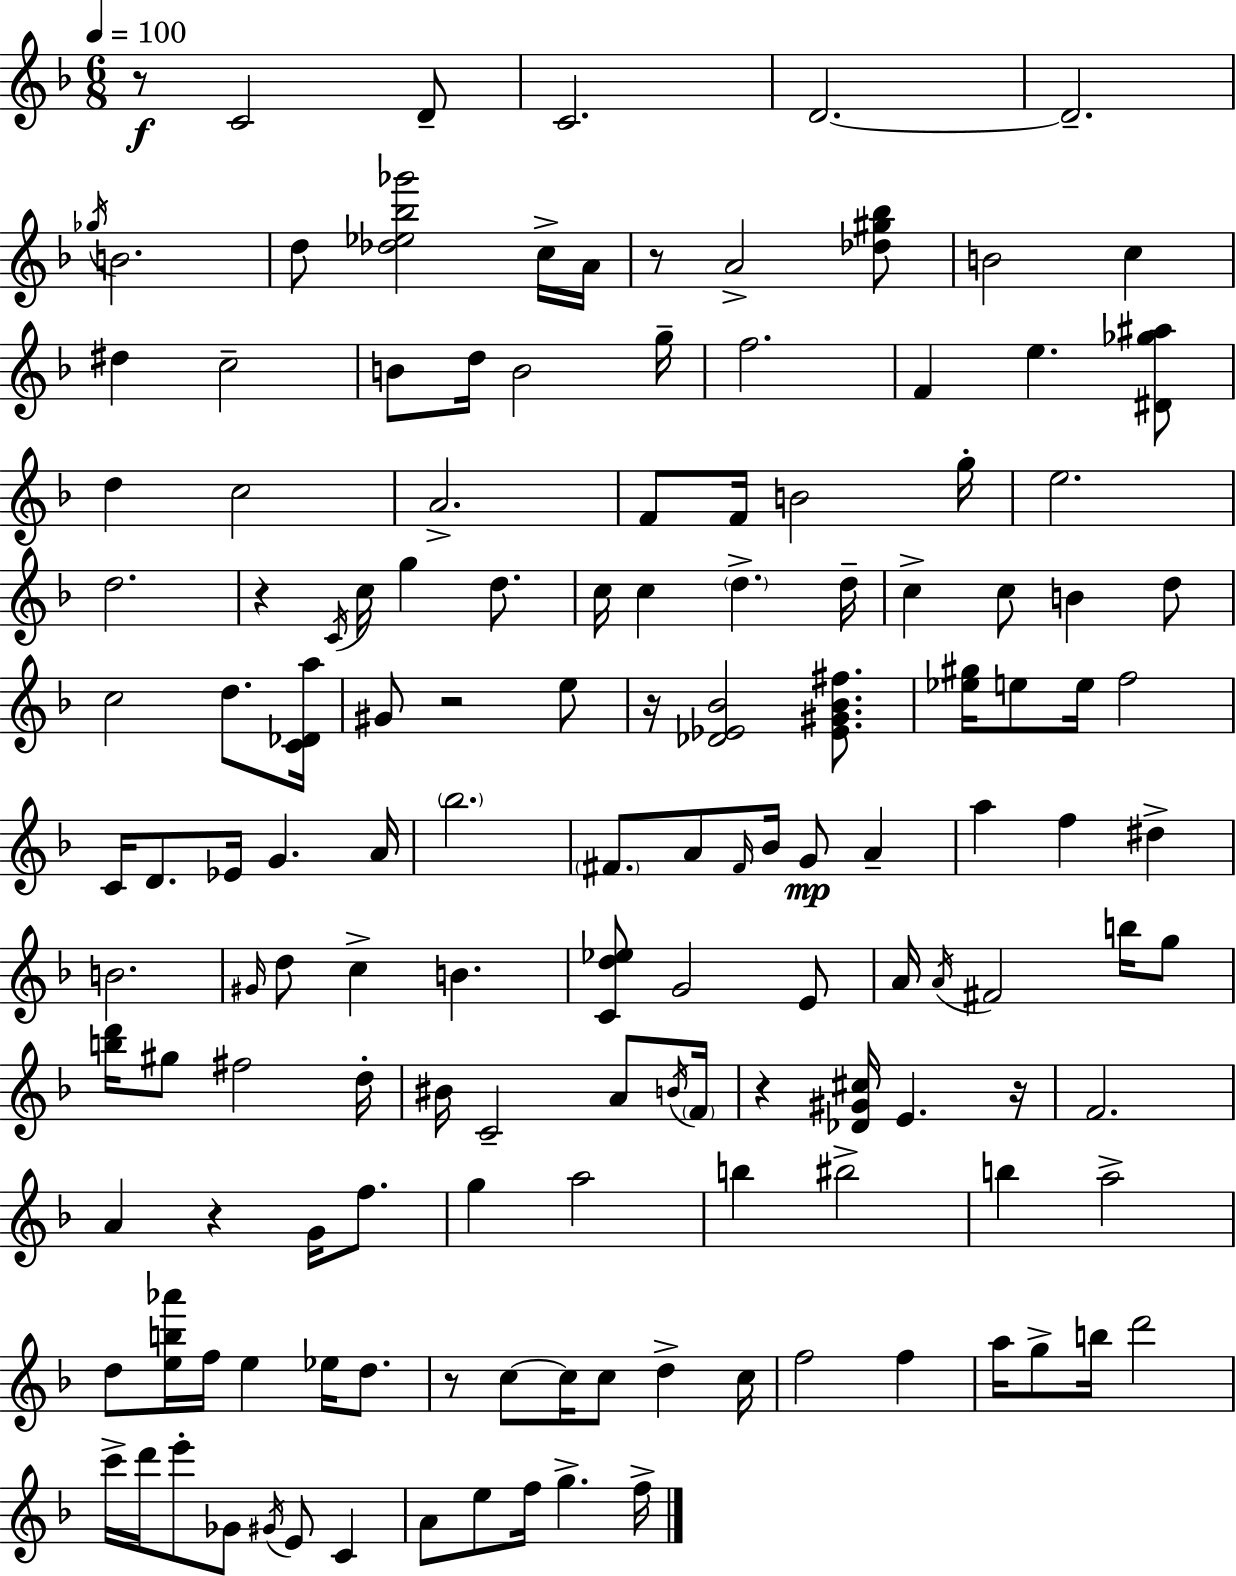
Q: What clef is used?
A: treble